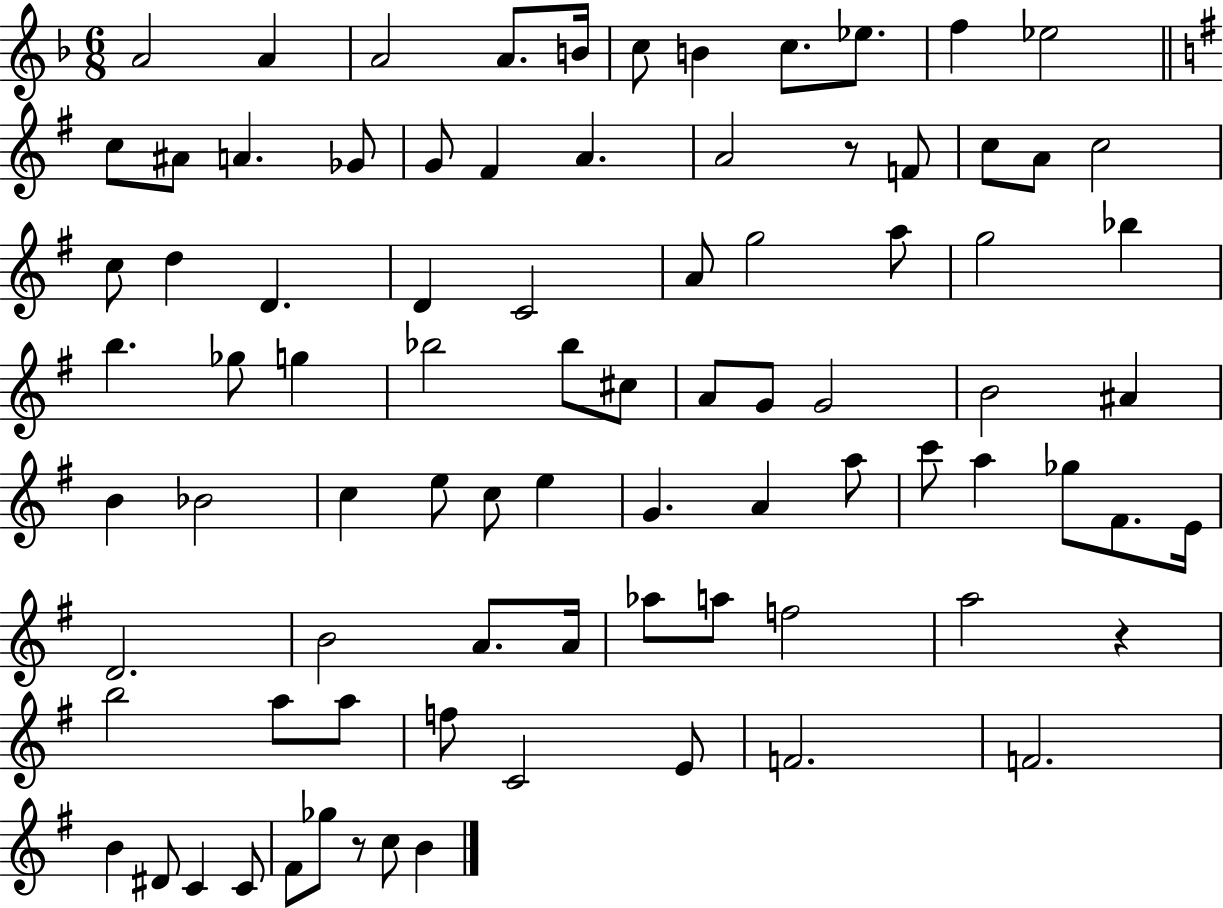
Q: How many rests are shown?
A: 3